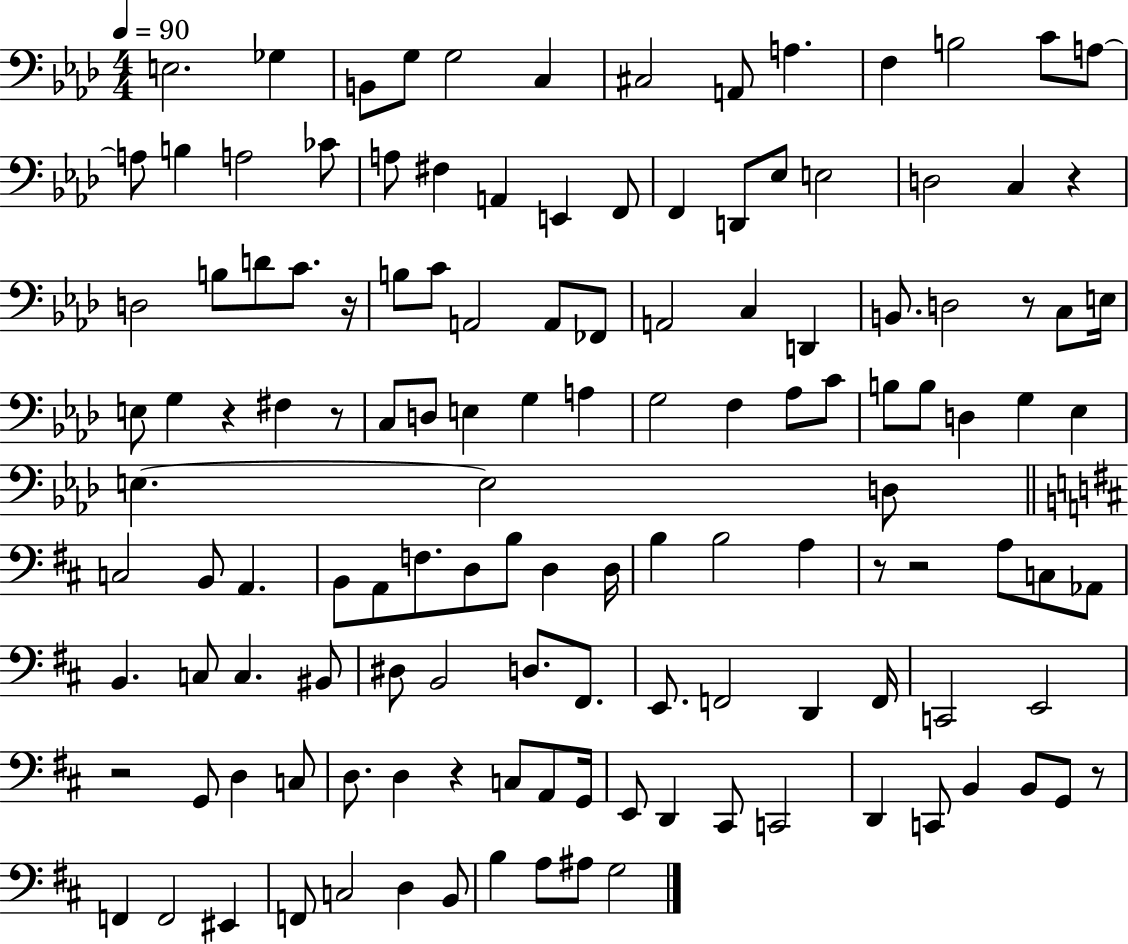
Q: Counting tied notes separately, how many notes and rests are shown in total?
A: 132